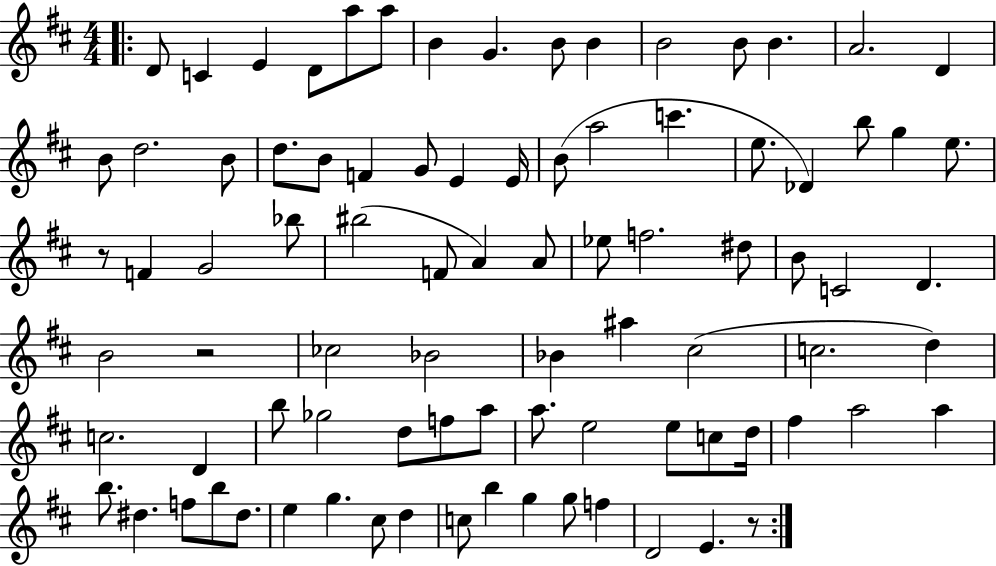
D4/e C4/q E4/q D4/e A5/e A5/e B4/q G4/q. B4/e B4/q B4/h B4/e B4/q. A4/h. D4/q B4/e D5/h. B4/e D5/e. B4/e F4/q G4/e E4/q E4/s B4/e A5/h C6/q. E5/e. Db4/q B5/e G5/q E5/e. R/e F4/q G4/h Bb5/e B#5/h F4/e A4/q A4/e Eb5/e F5/h. D#5/e B4/e C4/h D4/q. B4/h R/h Cb5/h Bb4/h Bb4/q A#5/q C#5/h C5/h. D5/q C5/h. D4/q B5/e Gb5/h D5/e F5/e A5/e A5/e. E5/h E5/e C5/e D5/s F#5/q A5/h A5/q B5/e. D#5/q. F5/e B5/e D#5/e. E5/q G5/q. C#5/e D5/q C5/e B5/q G5/q G5/e F5/q D4/h E4/q. R/e